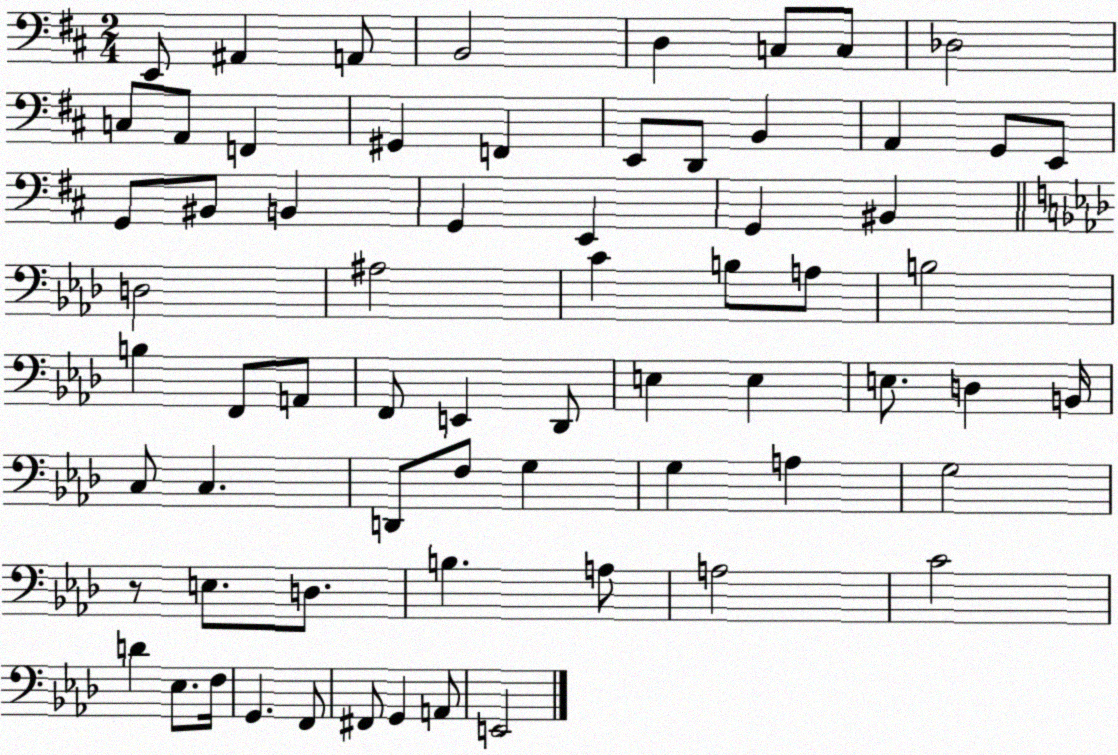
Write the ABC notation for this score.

X:1
T:
M:2/4
L:1/8
K:D clef=bass
E,, ^A,,2 =A,, | B,,4 | D,2 =C, =C, | _D,4 |
=C, A,, =F,,2 | ^G,,2 =F,,2 | E,, D,, B,,2 | A,,2 G,, E,, |
G,, ^B,, =B,,2 | G,,2 E,,2 | G,,2 ^B,,2 ||
K:Ab clef=bass
=D,4 | ^A,4 | C2 =B, =A, | =B,4 |
=B,2 F,, =A,, | F,, =E,,2 D,, | =E,2 =E,2 | =E,3/2 =D,2 =B,,/2 |
C, C,3 | =D,, F, G,2 | G,2 =A,2 | G,4 |
z =E,3/2 =D,3/2 | =B,3 =A, | =A,4 | C4 |
=D2 E,3/2 F,/2 | G,,3 F,, | ^F,, G,,2 =A,, | =E,,4 |]